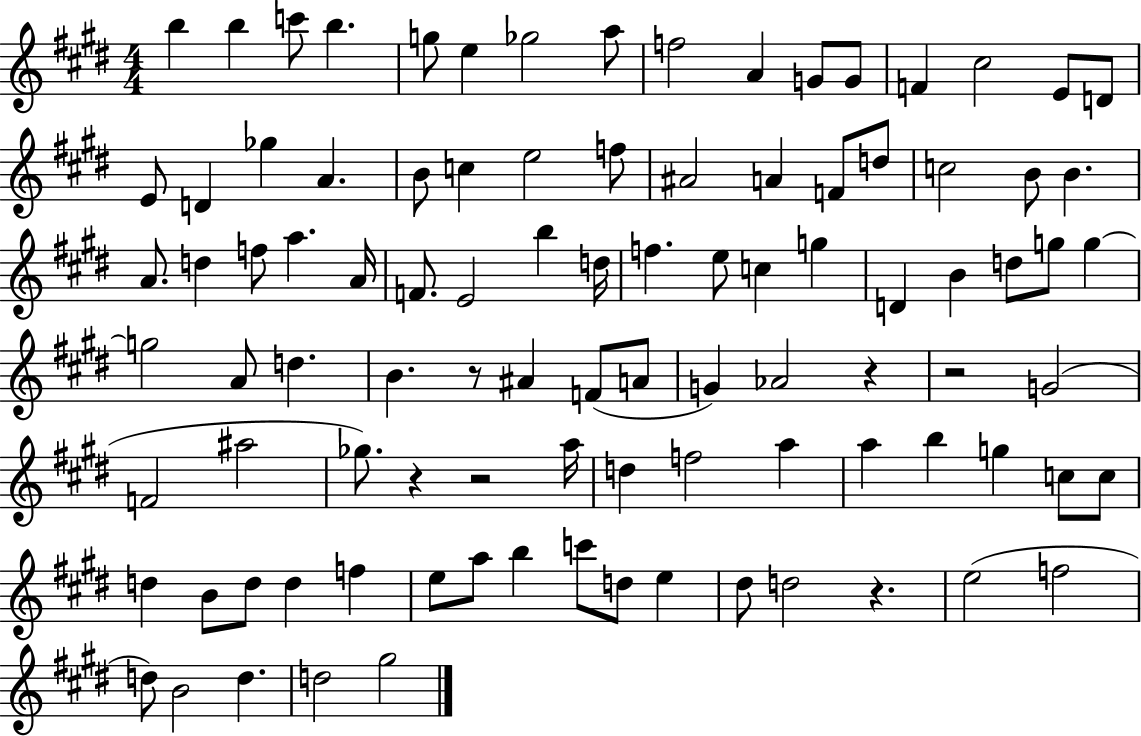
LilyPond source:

{
  \clef treble
  \numericTimeSignature
  \time 4/4
  \key e \major
  b''4 b''4 c'''8 b''4. | g''8 e''4 ges''2 a''8 | f''2 a'4 g'8 g'8 | f'4 cis''2 e'8 d'8 | \break e'8 d'4 ges''4 a'4. | b'8 c''4 e''2 f''8 | ais'2 a'4 f'8 d''8 | c''2 b'8 b'4. | \break a'8. d''4 f''8 a''4. a'16 | f'8. e'2 b''4 d''16 | f''4. e''8 c''4 g''4 | d'4 b'4 d''8 g''8 g''4~ | \break g''2 a'8 d''4. | b'4. r8 ais'4 f'8( a'8 | g'4) aes'2 r4 | r2 g'2( | \break f'2 ais''2 | ges''8.) r4 r2 a''16 | d''4 f''2 a''4 | a''4 b''4 g''4 c''8 c''8 | \break d''4 b'8 d''8 d''4 f''4 | e''8 a''8 b''4 c'''8 d''8 e''4 | dis''8 d''2 r4. | e''2( f''2 | \break d''8) b'2 d''4. | d''2 gis''2 | \bar "|."
}